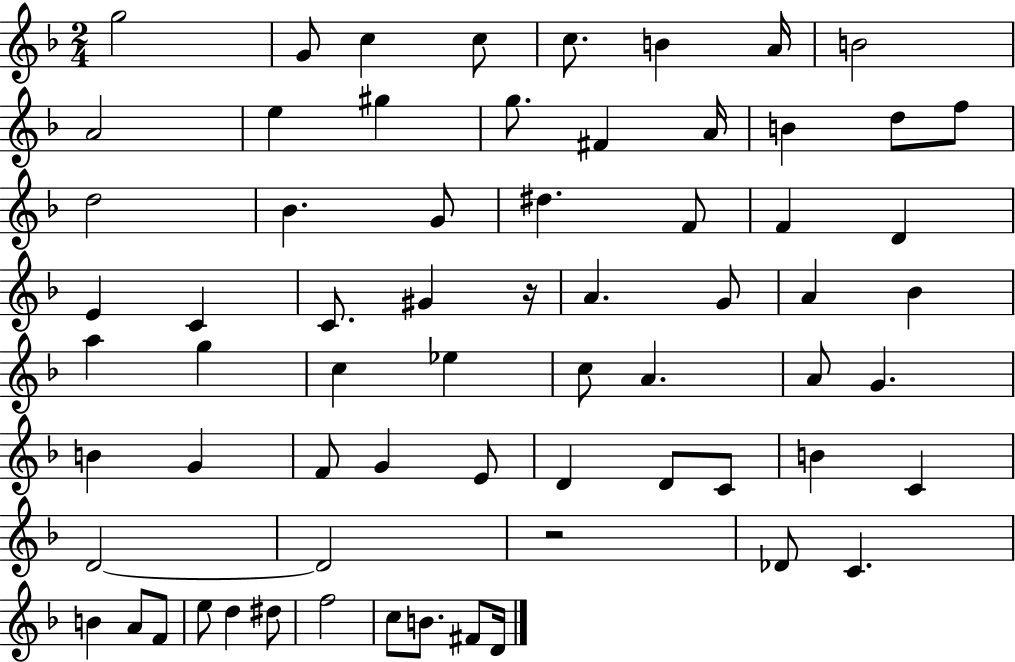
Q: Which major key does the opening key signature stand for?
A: F major